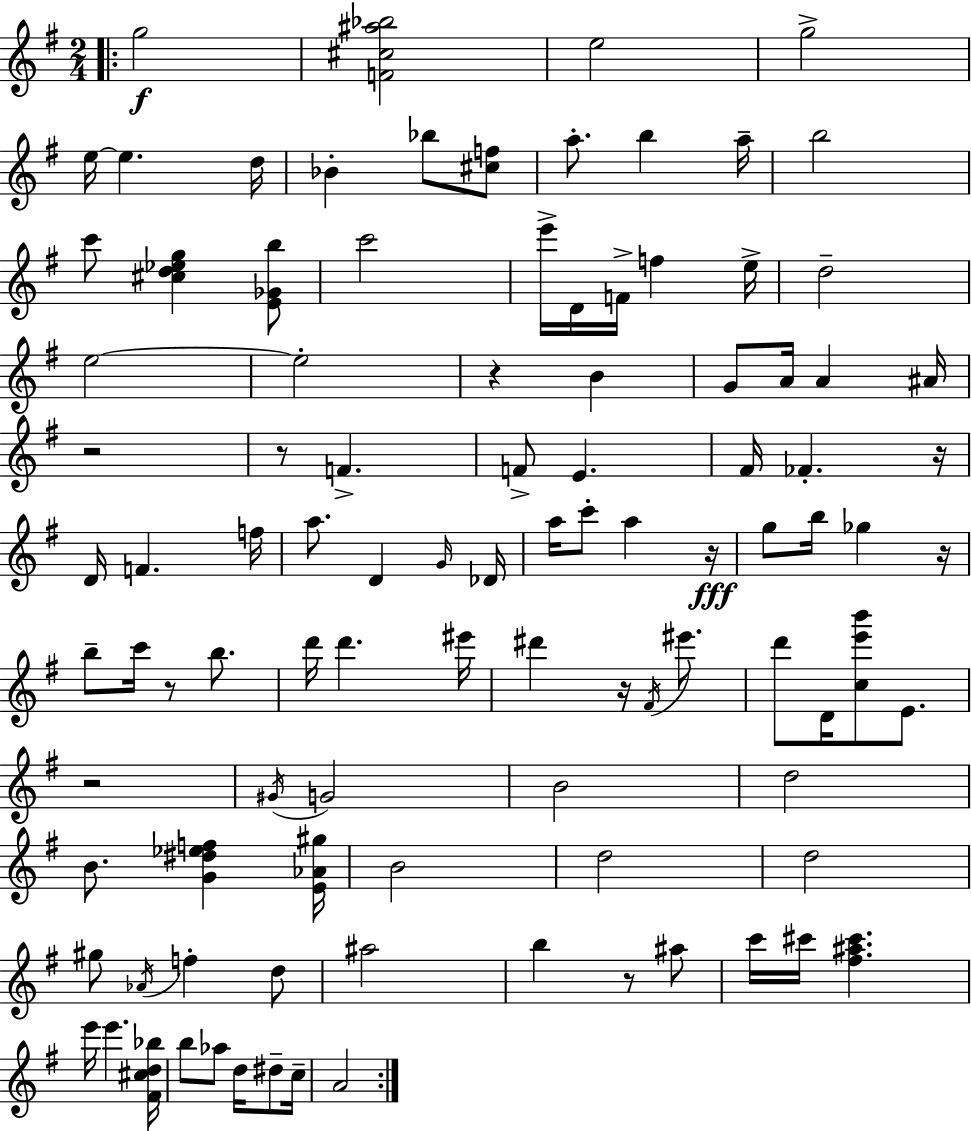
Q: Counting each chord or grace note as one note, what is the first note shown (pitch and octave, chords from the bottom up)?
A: G5